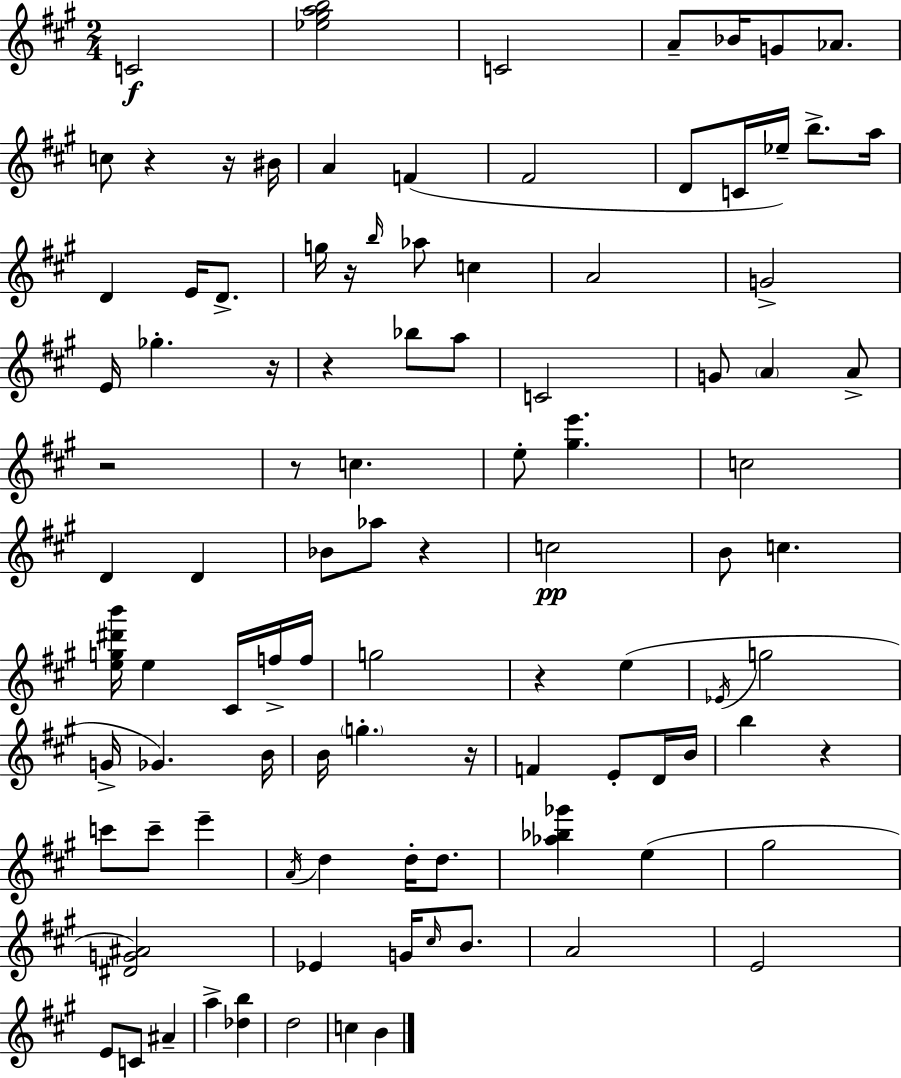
{
  \clef treble
  \numericTimeSignature
  \time 2/4
  \key a \major
  c'2\f | <ees'' gis'' a'' b''>2 | c'2 | a'8-- bes'16 g'8 aes'8. | \break c''8 r4 r16 bis'16 | a'4 f'4( | fis'2 | d'8 c'16 ees''16--) b''8.-> a''16 | \break d'4 e'16 d'8.-> | g''16 r16 \grace { b''16 } aes''8 c''4 | a'2 | g'2-> | \break e'16 ges''4.-. r16 | r4 bes''8 a''8 | c'2 | g'8 \parenthesize a'4 a'8-> | \break r2 | r8 c''4. | e''8-. <gis'' e'''>4. | c''2 | \break d'4 d'4 | bes'8 aes''8 r4 | c''2\pp | b'8 c''4. | \break <e'' g'' dis''' b'''>16 e''4 cis'16 f''16-> f''16 | g''2 | r4 e''4( | \acciaccatura { ees'16 } g''2 | \break g'16-> ges'4.) b'16 | b'16 \parenthesize g''4.-. r16 | f'4 e'8-. d'16 b'16 | b''4 r4 | \break c'''8 c'''8-- e'''4-- | \acciaccatura { a'16 } d''4 d''16-. d''8. | <aes'' bes'' ges'''>4 e''4( | gis''2 | \break <dis' g' ais'>2) | ees'4 g'16 \grace { cis''16 } b'8. | a'2 | e'2 | \break e'8 c'8 ais'4-- | a''4-> <des'' b''>4 | d''2 | c''4 b'4 | \break \bar "|."
}